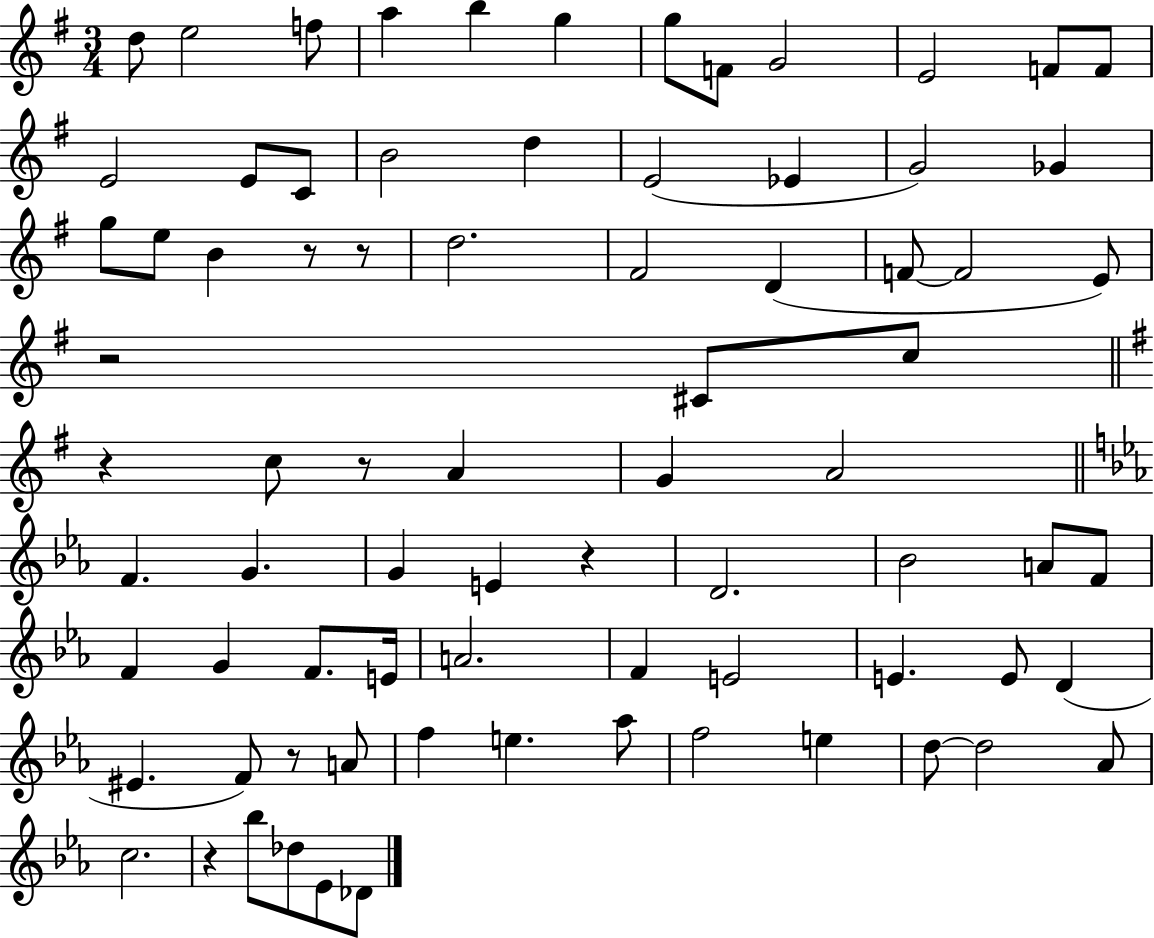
X:1
T:
M:3/4
L:1/8
K:G
d e4 =f | a2 b2 g2 | g =F G4 | E4 =F =F |
E4 E C | B4 d2 | (E4 _E2 | G4) _G2 |
g e B2 z z | d6 | F4 (D2 | =F- =F4 E) |
z4 ^C =c ||
K:G
z2 c z A2 | G2 A4 ||
K:Eb
F3 G3 | G2 =E2 z2 | D6 | B4 =A F |
F2 G2 F3/2 =E/2 | =A6 | F2 =E4 | =E3 =E (D2 |
^E3 F) z =A | f2 =e3 a | f4 =e2 | d- d4 A |
c6 | z2 b _d E _D |]